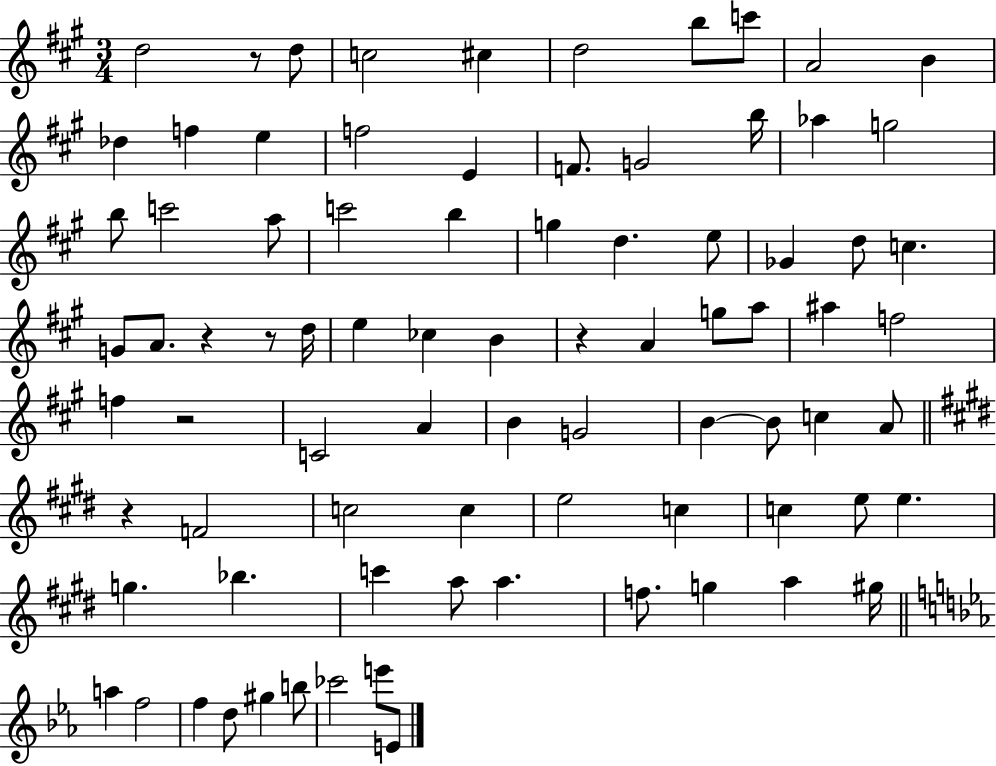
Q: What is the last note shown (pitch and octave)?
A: E4